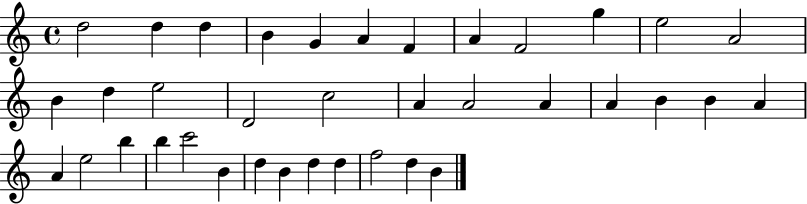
X:1
T:
M:C
L:1/8
K:C
d4 d2 d2 | B2 G2 A2 F2 | A2 F4 g2 | e4 A4 |
B2 d2 e4 | D4 c4 | A2 A4 A2 | A2 B2 B2 A2 |
A2 e4 b2 | b2 c'4 B2 | d2 B2 d2 d2 | f4 d2 B2 |]